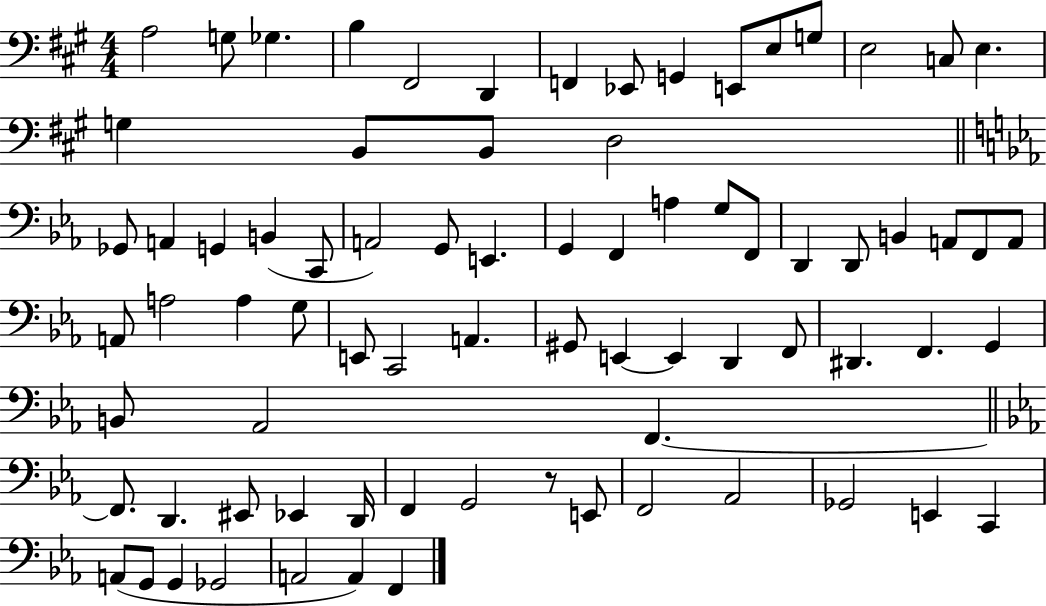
A3/h G3/e Gb3/q. B3/q F#2/h D2/q F2/q Eb2/e G2/q E2/e E3/e G3/e E3/h C3/e E3/q. G3/q B2/e B2/e D3/h Gb2/e A2/q G2/q B2/q C2/e A2/h G2/e E2/q. G2/q F2/q A3/q G3/e F2/e D2/q D2/e B2/q A2/e F2/e A2/e A2/e A3/h A3/q G3/e E2/e C2/h A2/q. G#2/e E2/q E2/q D2/q F2/e D#2/q. F2/q. G2/q B2/e Ab2/h F2/q. F2/e. D2/q. E#2/e Eb2/q D2/s F2/q G2/h R/e E2/e F2/h Ab2/h Gb2/h E2/q C2/q A2/e G2/e G2/q Gb2/h A2/h A2/q F2/q